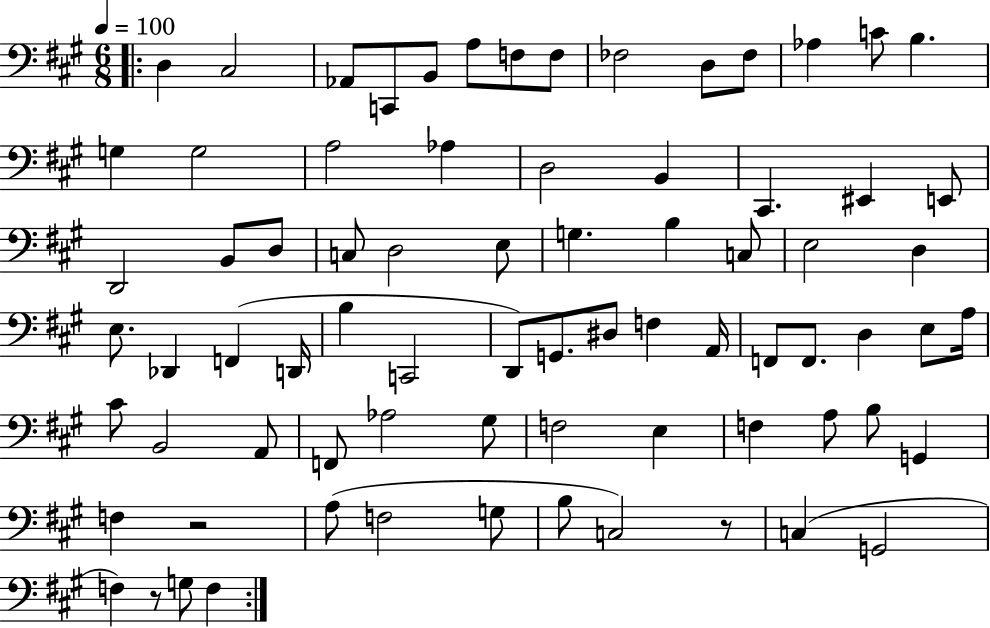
D3/q C#3/h Ab2/e C2/e B2/e A3/e F3/e F3/e Fb3/h D3/e Fb3/e Ab3/q C4/e B3/q. G3/q G3/h A3/h Ab3/q D3/h B2/q C#2/q. E#2/q E2/e D2/h B2/e D3/e C3/e D3/h E3/e G3/q. B3/q C3/e E3/h D3/q E3/e. Db2/q F2/q D2/s B3/q C2/h D2/e G2/e. D#3/e F3/q A2/s F2/e F2/e. D3/q E3/e A3/s C#4/e B2/h A2/e F2/e Ab3/h G#3/e F3/h E3/q F3/q A3/e B3/e G2/q F3/q R/h A3/e F3/h G3/e B3/e C3/h R/e C3/q G2/h F3/q R/e G3/e F3/q